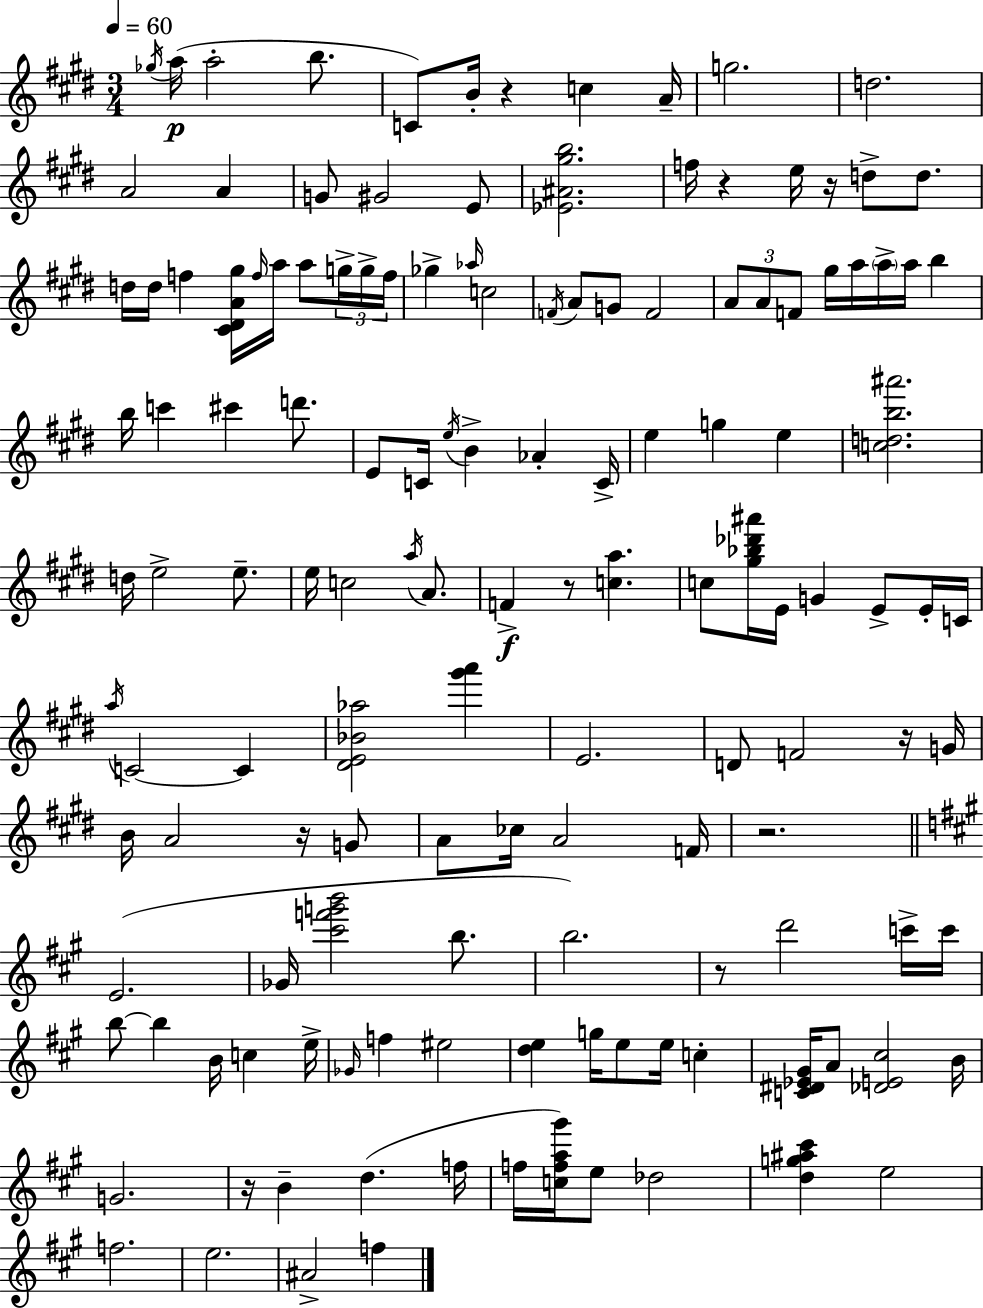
X:1
T:
M:3/4
L:1/8
Q:1/4=60
K:E
{/_g/2} (!p!a/2 .a4 b3/2 | =C) .B/2 z2 =c2 !tenuto!A/2 | =g6 | =d6 |
A4 A2 | =G ^G4 E | [_E^Agb]6 | =f/2 z2 e/2 z/2 !accent!=d =d3/2 |
=d/2 =d/2 =f2 [C^DAg]/2 {=f/2} a/2 a (3!accent!=g/2 !accent!=g/2 =f/2 | !accent!_g2 {_a/2} =c4 | {/=F/2} A =G =F4 | (3A A =F g/2 a/2 !accent!a/2 a/2 b2 |
b/2 =c'2 ^c'2 =d'3/2 | E =C/2 {/e/2} !accent!B2 ._A2 !accent!=C/2 | e2 =g2 e2 | [=c=db^a']6 |
=d/2 !accent!e4 !tenuto!e3/2 | e/2 =c4 {/a/2} A3/2 | !f!!accent!=F2 z [=ca]3 | =c [g_b_d'^a']/2 E/2 =G2 !accent!E .E/2 =C/2 |
{/a/2} =C4- =C2 | [DE_B_a]4 [g'=a']2 | E6 | =D =F4 z/2 =G/2 |
B/2 A4 z/2 =G | A _c/2 A4 =F/2 | z6 ||
K:A
(E6 | _G/2 [c'=f'=g'b']4 b3/2 | b6) | z d'4 !accent!=c'/2 =c'/2 |
b- b2 B/2 =c2 !accent!e/2 | {_G/2} =f2 ^e4 | [de]2 =g/2 e e/2 .=c2 | [=C^D_EG]/2 A [_D=E^c]4 B/2 |
=G6 | z/2 !tenuto!B2 (d3 =f/2 | =f/2 [=c=fag']/2) e _d4 | [d=g^ac']2 e4 |
=f6 | e6 | !accent!^A4 =f2 |]